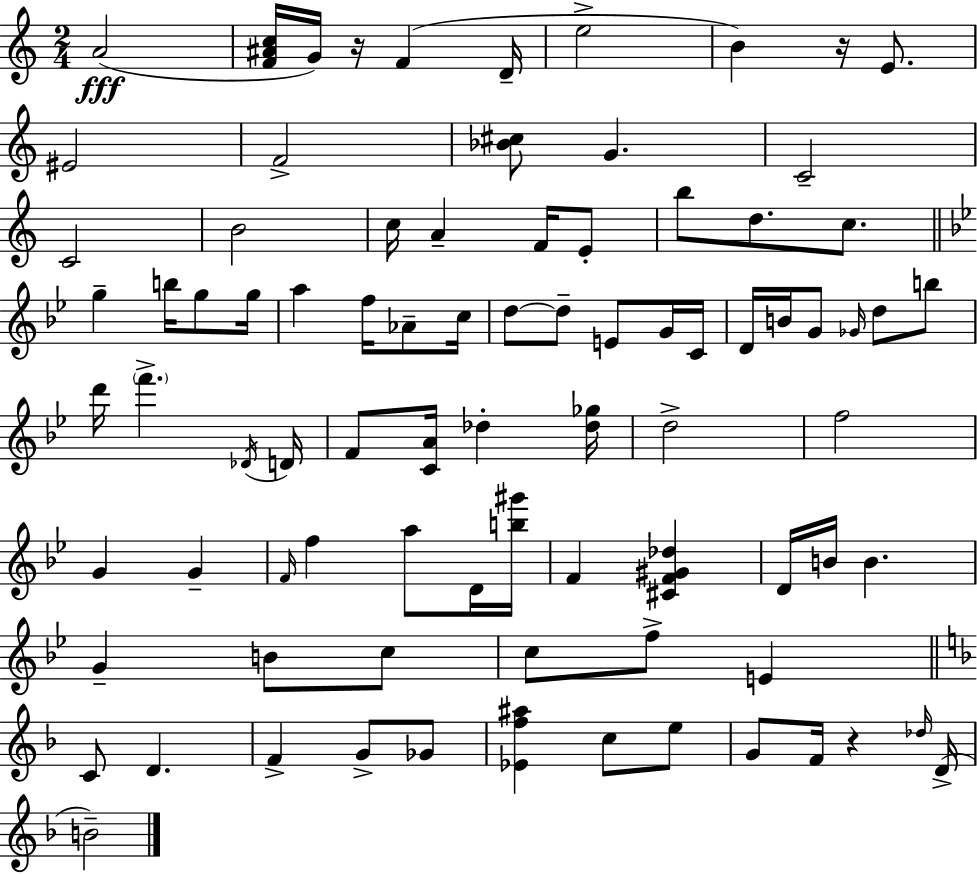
A4/h [F4,A#4,C5]/s G4/s R/s F4/q D4/s E5/h B4/q R/s E4/e. E#4/h F4/h [Bb4,C#5]/e G4/q. C4/h C4/h B4/h C5/s A4/q F4/s E4/e B5/e D5/e. C5/e. G5/q B5/s G5/e G5/s A5/q F5/s Ab4/e C5/s D5/e D5/e E4/e G4/s C4/s D4/s B4/s G4/e {Gb4/s} D5/e B5/e D6/s F6/q. {Db4/s} D4/s F4/e [C4,A4]/s Db5/q [Db5,Gb5]/s D5/h F5/h G4/q G4/q {F4/s} F5/q A5/e D4/s [B5,G#6]/s F4/q [C#4,F4,G#4,Db5]/q D4/s B4/s B4/q. G4/q B4/e C5/e C5/e F5/e E4/q C4/e D4/q. F4/q G4/e Gb4/e [Eb4,F5,A#5]/q C5/e E5/e G4/e F4/s R/q {Db5/s} D4/s B4/h